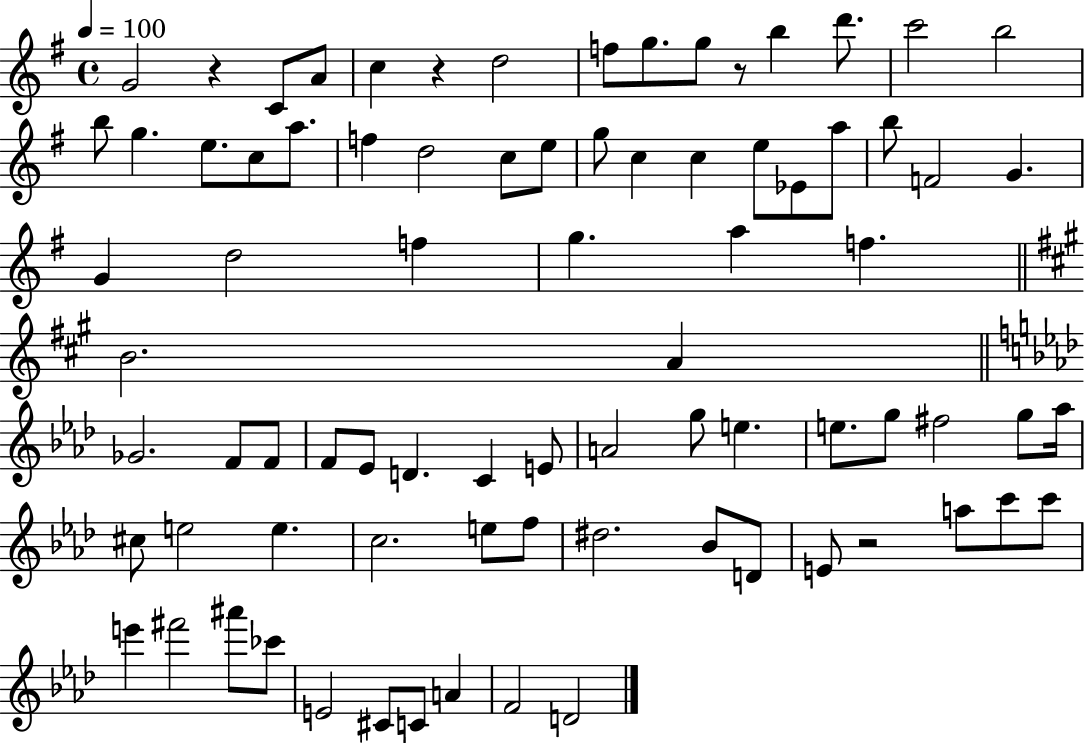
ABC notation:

X:1
T:
M:C
L:1/8
Q:1/4=100
K:G
G4 z2 C A | c2 z2 d4 | =f g3/2 g z b2 d'3/2 | c'4 b4 |
b g3 e3/2 c a3/2 | =f2 d4 c e | g c2 c2 e _E a | b =F4 G3 |
G2 d4 =f2 | g3 a2 =f3 ||
K:A
B6 A2 ||
K:Fm
_G6 F F | F E =D3 C2 =E | =A4 g =e3 | =e3/2 g ^f4 g a/2 |
^c =e4 =e3 | c6 =e f | ^d6 B =D | =E z4 =a c' c' |
=e'2 ^f'4 ^a' _c' | =E4 ^C =C =A2 | F4 =D4 |]